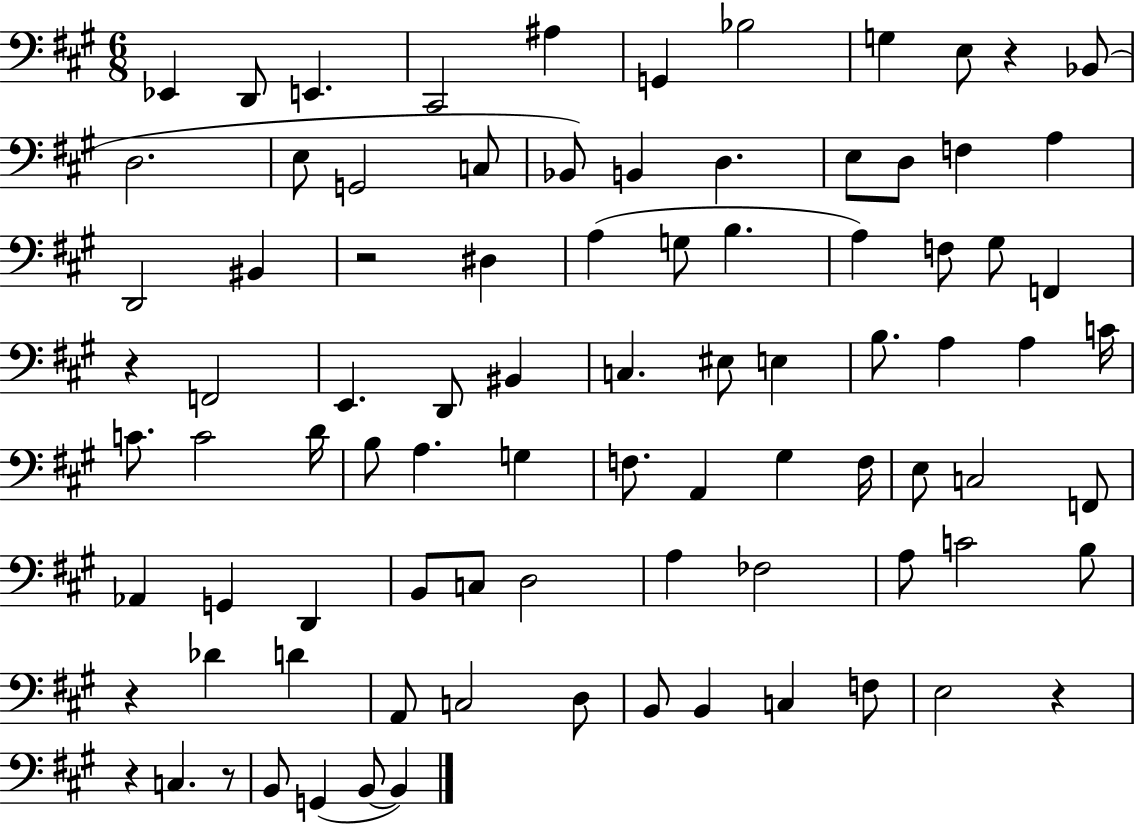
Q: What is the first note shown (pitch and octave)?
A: Eb2